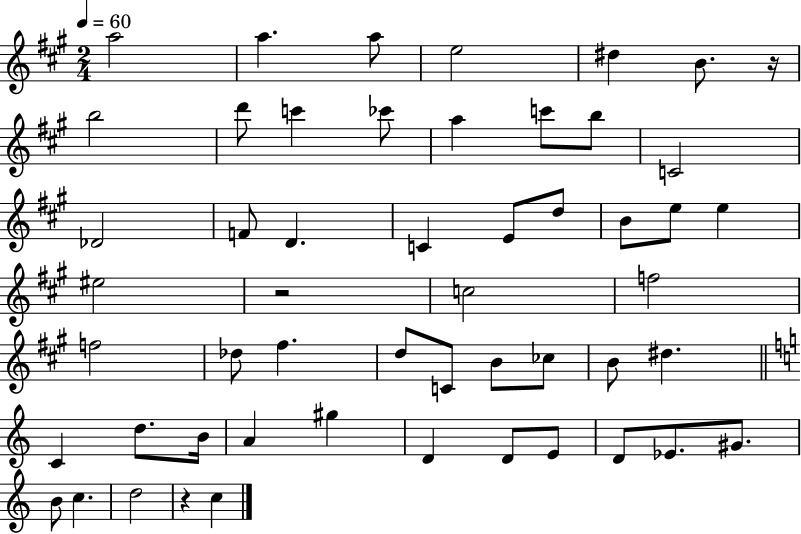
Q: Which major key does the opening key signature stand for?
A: A major